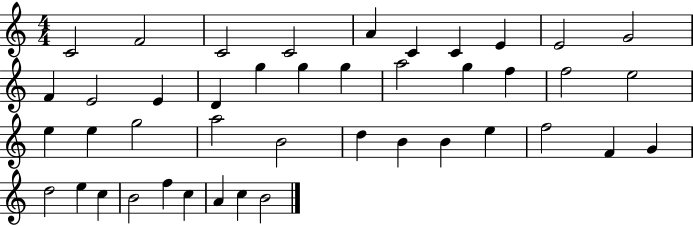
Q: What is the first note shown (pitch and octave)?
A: C4